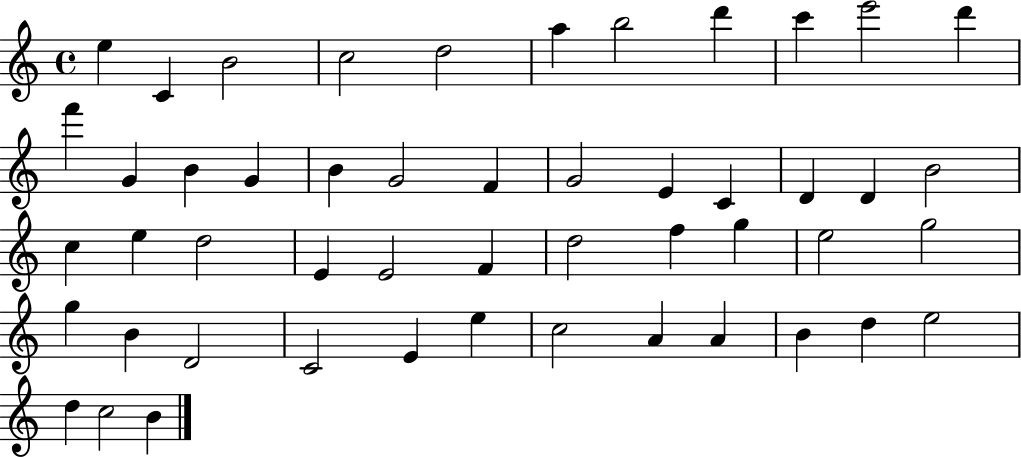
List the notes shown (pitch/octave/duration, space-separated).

E5/q C4/q B4/h C5/h D5/h A5/q B5/h D6/q C6/q E6/h D6/q F6/q G4/q B4/q G4/q B4/q G4/h F4/q G4/h E4/q C4/q D4/q D4/q B4/h C5/q E5/q D5/h E4/q E4/h F4/q D5/h F5/q G5/q E5/h G5/h G5/q B4/q D4/h C4/h E4/q E5/q C5/h A4/q A4/q B4/q D5/q E5/h D5/q C5/h B4/q